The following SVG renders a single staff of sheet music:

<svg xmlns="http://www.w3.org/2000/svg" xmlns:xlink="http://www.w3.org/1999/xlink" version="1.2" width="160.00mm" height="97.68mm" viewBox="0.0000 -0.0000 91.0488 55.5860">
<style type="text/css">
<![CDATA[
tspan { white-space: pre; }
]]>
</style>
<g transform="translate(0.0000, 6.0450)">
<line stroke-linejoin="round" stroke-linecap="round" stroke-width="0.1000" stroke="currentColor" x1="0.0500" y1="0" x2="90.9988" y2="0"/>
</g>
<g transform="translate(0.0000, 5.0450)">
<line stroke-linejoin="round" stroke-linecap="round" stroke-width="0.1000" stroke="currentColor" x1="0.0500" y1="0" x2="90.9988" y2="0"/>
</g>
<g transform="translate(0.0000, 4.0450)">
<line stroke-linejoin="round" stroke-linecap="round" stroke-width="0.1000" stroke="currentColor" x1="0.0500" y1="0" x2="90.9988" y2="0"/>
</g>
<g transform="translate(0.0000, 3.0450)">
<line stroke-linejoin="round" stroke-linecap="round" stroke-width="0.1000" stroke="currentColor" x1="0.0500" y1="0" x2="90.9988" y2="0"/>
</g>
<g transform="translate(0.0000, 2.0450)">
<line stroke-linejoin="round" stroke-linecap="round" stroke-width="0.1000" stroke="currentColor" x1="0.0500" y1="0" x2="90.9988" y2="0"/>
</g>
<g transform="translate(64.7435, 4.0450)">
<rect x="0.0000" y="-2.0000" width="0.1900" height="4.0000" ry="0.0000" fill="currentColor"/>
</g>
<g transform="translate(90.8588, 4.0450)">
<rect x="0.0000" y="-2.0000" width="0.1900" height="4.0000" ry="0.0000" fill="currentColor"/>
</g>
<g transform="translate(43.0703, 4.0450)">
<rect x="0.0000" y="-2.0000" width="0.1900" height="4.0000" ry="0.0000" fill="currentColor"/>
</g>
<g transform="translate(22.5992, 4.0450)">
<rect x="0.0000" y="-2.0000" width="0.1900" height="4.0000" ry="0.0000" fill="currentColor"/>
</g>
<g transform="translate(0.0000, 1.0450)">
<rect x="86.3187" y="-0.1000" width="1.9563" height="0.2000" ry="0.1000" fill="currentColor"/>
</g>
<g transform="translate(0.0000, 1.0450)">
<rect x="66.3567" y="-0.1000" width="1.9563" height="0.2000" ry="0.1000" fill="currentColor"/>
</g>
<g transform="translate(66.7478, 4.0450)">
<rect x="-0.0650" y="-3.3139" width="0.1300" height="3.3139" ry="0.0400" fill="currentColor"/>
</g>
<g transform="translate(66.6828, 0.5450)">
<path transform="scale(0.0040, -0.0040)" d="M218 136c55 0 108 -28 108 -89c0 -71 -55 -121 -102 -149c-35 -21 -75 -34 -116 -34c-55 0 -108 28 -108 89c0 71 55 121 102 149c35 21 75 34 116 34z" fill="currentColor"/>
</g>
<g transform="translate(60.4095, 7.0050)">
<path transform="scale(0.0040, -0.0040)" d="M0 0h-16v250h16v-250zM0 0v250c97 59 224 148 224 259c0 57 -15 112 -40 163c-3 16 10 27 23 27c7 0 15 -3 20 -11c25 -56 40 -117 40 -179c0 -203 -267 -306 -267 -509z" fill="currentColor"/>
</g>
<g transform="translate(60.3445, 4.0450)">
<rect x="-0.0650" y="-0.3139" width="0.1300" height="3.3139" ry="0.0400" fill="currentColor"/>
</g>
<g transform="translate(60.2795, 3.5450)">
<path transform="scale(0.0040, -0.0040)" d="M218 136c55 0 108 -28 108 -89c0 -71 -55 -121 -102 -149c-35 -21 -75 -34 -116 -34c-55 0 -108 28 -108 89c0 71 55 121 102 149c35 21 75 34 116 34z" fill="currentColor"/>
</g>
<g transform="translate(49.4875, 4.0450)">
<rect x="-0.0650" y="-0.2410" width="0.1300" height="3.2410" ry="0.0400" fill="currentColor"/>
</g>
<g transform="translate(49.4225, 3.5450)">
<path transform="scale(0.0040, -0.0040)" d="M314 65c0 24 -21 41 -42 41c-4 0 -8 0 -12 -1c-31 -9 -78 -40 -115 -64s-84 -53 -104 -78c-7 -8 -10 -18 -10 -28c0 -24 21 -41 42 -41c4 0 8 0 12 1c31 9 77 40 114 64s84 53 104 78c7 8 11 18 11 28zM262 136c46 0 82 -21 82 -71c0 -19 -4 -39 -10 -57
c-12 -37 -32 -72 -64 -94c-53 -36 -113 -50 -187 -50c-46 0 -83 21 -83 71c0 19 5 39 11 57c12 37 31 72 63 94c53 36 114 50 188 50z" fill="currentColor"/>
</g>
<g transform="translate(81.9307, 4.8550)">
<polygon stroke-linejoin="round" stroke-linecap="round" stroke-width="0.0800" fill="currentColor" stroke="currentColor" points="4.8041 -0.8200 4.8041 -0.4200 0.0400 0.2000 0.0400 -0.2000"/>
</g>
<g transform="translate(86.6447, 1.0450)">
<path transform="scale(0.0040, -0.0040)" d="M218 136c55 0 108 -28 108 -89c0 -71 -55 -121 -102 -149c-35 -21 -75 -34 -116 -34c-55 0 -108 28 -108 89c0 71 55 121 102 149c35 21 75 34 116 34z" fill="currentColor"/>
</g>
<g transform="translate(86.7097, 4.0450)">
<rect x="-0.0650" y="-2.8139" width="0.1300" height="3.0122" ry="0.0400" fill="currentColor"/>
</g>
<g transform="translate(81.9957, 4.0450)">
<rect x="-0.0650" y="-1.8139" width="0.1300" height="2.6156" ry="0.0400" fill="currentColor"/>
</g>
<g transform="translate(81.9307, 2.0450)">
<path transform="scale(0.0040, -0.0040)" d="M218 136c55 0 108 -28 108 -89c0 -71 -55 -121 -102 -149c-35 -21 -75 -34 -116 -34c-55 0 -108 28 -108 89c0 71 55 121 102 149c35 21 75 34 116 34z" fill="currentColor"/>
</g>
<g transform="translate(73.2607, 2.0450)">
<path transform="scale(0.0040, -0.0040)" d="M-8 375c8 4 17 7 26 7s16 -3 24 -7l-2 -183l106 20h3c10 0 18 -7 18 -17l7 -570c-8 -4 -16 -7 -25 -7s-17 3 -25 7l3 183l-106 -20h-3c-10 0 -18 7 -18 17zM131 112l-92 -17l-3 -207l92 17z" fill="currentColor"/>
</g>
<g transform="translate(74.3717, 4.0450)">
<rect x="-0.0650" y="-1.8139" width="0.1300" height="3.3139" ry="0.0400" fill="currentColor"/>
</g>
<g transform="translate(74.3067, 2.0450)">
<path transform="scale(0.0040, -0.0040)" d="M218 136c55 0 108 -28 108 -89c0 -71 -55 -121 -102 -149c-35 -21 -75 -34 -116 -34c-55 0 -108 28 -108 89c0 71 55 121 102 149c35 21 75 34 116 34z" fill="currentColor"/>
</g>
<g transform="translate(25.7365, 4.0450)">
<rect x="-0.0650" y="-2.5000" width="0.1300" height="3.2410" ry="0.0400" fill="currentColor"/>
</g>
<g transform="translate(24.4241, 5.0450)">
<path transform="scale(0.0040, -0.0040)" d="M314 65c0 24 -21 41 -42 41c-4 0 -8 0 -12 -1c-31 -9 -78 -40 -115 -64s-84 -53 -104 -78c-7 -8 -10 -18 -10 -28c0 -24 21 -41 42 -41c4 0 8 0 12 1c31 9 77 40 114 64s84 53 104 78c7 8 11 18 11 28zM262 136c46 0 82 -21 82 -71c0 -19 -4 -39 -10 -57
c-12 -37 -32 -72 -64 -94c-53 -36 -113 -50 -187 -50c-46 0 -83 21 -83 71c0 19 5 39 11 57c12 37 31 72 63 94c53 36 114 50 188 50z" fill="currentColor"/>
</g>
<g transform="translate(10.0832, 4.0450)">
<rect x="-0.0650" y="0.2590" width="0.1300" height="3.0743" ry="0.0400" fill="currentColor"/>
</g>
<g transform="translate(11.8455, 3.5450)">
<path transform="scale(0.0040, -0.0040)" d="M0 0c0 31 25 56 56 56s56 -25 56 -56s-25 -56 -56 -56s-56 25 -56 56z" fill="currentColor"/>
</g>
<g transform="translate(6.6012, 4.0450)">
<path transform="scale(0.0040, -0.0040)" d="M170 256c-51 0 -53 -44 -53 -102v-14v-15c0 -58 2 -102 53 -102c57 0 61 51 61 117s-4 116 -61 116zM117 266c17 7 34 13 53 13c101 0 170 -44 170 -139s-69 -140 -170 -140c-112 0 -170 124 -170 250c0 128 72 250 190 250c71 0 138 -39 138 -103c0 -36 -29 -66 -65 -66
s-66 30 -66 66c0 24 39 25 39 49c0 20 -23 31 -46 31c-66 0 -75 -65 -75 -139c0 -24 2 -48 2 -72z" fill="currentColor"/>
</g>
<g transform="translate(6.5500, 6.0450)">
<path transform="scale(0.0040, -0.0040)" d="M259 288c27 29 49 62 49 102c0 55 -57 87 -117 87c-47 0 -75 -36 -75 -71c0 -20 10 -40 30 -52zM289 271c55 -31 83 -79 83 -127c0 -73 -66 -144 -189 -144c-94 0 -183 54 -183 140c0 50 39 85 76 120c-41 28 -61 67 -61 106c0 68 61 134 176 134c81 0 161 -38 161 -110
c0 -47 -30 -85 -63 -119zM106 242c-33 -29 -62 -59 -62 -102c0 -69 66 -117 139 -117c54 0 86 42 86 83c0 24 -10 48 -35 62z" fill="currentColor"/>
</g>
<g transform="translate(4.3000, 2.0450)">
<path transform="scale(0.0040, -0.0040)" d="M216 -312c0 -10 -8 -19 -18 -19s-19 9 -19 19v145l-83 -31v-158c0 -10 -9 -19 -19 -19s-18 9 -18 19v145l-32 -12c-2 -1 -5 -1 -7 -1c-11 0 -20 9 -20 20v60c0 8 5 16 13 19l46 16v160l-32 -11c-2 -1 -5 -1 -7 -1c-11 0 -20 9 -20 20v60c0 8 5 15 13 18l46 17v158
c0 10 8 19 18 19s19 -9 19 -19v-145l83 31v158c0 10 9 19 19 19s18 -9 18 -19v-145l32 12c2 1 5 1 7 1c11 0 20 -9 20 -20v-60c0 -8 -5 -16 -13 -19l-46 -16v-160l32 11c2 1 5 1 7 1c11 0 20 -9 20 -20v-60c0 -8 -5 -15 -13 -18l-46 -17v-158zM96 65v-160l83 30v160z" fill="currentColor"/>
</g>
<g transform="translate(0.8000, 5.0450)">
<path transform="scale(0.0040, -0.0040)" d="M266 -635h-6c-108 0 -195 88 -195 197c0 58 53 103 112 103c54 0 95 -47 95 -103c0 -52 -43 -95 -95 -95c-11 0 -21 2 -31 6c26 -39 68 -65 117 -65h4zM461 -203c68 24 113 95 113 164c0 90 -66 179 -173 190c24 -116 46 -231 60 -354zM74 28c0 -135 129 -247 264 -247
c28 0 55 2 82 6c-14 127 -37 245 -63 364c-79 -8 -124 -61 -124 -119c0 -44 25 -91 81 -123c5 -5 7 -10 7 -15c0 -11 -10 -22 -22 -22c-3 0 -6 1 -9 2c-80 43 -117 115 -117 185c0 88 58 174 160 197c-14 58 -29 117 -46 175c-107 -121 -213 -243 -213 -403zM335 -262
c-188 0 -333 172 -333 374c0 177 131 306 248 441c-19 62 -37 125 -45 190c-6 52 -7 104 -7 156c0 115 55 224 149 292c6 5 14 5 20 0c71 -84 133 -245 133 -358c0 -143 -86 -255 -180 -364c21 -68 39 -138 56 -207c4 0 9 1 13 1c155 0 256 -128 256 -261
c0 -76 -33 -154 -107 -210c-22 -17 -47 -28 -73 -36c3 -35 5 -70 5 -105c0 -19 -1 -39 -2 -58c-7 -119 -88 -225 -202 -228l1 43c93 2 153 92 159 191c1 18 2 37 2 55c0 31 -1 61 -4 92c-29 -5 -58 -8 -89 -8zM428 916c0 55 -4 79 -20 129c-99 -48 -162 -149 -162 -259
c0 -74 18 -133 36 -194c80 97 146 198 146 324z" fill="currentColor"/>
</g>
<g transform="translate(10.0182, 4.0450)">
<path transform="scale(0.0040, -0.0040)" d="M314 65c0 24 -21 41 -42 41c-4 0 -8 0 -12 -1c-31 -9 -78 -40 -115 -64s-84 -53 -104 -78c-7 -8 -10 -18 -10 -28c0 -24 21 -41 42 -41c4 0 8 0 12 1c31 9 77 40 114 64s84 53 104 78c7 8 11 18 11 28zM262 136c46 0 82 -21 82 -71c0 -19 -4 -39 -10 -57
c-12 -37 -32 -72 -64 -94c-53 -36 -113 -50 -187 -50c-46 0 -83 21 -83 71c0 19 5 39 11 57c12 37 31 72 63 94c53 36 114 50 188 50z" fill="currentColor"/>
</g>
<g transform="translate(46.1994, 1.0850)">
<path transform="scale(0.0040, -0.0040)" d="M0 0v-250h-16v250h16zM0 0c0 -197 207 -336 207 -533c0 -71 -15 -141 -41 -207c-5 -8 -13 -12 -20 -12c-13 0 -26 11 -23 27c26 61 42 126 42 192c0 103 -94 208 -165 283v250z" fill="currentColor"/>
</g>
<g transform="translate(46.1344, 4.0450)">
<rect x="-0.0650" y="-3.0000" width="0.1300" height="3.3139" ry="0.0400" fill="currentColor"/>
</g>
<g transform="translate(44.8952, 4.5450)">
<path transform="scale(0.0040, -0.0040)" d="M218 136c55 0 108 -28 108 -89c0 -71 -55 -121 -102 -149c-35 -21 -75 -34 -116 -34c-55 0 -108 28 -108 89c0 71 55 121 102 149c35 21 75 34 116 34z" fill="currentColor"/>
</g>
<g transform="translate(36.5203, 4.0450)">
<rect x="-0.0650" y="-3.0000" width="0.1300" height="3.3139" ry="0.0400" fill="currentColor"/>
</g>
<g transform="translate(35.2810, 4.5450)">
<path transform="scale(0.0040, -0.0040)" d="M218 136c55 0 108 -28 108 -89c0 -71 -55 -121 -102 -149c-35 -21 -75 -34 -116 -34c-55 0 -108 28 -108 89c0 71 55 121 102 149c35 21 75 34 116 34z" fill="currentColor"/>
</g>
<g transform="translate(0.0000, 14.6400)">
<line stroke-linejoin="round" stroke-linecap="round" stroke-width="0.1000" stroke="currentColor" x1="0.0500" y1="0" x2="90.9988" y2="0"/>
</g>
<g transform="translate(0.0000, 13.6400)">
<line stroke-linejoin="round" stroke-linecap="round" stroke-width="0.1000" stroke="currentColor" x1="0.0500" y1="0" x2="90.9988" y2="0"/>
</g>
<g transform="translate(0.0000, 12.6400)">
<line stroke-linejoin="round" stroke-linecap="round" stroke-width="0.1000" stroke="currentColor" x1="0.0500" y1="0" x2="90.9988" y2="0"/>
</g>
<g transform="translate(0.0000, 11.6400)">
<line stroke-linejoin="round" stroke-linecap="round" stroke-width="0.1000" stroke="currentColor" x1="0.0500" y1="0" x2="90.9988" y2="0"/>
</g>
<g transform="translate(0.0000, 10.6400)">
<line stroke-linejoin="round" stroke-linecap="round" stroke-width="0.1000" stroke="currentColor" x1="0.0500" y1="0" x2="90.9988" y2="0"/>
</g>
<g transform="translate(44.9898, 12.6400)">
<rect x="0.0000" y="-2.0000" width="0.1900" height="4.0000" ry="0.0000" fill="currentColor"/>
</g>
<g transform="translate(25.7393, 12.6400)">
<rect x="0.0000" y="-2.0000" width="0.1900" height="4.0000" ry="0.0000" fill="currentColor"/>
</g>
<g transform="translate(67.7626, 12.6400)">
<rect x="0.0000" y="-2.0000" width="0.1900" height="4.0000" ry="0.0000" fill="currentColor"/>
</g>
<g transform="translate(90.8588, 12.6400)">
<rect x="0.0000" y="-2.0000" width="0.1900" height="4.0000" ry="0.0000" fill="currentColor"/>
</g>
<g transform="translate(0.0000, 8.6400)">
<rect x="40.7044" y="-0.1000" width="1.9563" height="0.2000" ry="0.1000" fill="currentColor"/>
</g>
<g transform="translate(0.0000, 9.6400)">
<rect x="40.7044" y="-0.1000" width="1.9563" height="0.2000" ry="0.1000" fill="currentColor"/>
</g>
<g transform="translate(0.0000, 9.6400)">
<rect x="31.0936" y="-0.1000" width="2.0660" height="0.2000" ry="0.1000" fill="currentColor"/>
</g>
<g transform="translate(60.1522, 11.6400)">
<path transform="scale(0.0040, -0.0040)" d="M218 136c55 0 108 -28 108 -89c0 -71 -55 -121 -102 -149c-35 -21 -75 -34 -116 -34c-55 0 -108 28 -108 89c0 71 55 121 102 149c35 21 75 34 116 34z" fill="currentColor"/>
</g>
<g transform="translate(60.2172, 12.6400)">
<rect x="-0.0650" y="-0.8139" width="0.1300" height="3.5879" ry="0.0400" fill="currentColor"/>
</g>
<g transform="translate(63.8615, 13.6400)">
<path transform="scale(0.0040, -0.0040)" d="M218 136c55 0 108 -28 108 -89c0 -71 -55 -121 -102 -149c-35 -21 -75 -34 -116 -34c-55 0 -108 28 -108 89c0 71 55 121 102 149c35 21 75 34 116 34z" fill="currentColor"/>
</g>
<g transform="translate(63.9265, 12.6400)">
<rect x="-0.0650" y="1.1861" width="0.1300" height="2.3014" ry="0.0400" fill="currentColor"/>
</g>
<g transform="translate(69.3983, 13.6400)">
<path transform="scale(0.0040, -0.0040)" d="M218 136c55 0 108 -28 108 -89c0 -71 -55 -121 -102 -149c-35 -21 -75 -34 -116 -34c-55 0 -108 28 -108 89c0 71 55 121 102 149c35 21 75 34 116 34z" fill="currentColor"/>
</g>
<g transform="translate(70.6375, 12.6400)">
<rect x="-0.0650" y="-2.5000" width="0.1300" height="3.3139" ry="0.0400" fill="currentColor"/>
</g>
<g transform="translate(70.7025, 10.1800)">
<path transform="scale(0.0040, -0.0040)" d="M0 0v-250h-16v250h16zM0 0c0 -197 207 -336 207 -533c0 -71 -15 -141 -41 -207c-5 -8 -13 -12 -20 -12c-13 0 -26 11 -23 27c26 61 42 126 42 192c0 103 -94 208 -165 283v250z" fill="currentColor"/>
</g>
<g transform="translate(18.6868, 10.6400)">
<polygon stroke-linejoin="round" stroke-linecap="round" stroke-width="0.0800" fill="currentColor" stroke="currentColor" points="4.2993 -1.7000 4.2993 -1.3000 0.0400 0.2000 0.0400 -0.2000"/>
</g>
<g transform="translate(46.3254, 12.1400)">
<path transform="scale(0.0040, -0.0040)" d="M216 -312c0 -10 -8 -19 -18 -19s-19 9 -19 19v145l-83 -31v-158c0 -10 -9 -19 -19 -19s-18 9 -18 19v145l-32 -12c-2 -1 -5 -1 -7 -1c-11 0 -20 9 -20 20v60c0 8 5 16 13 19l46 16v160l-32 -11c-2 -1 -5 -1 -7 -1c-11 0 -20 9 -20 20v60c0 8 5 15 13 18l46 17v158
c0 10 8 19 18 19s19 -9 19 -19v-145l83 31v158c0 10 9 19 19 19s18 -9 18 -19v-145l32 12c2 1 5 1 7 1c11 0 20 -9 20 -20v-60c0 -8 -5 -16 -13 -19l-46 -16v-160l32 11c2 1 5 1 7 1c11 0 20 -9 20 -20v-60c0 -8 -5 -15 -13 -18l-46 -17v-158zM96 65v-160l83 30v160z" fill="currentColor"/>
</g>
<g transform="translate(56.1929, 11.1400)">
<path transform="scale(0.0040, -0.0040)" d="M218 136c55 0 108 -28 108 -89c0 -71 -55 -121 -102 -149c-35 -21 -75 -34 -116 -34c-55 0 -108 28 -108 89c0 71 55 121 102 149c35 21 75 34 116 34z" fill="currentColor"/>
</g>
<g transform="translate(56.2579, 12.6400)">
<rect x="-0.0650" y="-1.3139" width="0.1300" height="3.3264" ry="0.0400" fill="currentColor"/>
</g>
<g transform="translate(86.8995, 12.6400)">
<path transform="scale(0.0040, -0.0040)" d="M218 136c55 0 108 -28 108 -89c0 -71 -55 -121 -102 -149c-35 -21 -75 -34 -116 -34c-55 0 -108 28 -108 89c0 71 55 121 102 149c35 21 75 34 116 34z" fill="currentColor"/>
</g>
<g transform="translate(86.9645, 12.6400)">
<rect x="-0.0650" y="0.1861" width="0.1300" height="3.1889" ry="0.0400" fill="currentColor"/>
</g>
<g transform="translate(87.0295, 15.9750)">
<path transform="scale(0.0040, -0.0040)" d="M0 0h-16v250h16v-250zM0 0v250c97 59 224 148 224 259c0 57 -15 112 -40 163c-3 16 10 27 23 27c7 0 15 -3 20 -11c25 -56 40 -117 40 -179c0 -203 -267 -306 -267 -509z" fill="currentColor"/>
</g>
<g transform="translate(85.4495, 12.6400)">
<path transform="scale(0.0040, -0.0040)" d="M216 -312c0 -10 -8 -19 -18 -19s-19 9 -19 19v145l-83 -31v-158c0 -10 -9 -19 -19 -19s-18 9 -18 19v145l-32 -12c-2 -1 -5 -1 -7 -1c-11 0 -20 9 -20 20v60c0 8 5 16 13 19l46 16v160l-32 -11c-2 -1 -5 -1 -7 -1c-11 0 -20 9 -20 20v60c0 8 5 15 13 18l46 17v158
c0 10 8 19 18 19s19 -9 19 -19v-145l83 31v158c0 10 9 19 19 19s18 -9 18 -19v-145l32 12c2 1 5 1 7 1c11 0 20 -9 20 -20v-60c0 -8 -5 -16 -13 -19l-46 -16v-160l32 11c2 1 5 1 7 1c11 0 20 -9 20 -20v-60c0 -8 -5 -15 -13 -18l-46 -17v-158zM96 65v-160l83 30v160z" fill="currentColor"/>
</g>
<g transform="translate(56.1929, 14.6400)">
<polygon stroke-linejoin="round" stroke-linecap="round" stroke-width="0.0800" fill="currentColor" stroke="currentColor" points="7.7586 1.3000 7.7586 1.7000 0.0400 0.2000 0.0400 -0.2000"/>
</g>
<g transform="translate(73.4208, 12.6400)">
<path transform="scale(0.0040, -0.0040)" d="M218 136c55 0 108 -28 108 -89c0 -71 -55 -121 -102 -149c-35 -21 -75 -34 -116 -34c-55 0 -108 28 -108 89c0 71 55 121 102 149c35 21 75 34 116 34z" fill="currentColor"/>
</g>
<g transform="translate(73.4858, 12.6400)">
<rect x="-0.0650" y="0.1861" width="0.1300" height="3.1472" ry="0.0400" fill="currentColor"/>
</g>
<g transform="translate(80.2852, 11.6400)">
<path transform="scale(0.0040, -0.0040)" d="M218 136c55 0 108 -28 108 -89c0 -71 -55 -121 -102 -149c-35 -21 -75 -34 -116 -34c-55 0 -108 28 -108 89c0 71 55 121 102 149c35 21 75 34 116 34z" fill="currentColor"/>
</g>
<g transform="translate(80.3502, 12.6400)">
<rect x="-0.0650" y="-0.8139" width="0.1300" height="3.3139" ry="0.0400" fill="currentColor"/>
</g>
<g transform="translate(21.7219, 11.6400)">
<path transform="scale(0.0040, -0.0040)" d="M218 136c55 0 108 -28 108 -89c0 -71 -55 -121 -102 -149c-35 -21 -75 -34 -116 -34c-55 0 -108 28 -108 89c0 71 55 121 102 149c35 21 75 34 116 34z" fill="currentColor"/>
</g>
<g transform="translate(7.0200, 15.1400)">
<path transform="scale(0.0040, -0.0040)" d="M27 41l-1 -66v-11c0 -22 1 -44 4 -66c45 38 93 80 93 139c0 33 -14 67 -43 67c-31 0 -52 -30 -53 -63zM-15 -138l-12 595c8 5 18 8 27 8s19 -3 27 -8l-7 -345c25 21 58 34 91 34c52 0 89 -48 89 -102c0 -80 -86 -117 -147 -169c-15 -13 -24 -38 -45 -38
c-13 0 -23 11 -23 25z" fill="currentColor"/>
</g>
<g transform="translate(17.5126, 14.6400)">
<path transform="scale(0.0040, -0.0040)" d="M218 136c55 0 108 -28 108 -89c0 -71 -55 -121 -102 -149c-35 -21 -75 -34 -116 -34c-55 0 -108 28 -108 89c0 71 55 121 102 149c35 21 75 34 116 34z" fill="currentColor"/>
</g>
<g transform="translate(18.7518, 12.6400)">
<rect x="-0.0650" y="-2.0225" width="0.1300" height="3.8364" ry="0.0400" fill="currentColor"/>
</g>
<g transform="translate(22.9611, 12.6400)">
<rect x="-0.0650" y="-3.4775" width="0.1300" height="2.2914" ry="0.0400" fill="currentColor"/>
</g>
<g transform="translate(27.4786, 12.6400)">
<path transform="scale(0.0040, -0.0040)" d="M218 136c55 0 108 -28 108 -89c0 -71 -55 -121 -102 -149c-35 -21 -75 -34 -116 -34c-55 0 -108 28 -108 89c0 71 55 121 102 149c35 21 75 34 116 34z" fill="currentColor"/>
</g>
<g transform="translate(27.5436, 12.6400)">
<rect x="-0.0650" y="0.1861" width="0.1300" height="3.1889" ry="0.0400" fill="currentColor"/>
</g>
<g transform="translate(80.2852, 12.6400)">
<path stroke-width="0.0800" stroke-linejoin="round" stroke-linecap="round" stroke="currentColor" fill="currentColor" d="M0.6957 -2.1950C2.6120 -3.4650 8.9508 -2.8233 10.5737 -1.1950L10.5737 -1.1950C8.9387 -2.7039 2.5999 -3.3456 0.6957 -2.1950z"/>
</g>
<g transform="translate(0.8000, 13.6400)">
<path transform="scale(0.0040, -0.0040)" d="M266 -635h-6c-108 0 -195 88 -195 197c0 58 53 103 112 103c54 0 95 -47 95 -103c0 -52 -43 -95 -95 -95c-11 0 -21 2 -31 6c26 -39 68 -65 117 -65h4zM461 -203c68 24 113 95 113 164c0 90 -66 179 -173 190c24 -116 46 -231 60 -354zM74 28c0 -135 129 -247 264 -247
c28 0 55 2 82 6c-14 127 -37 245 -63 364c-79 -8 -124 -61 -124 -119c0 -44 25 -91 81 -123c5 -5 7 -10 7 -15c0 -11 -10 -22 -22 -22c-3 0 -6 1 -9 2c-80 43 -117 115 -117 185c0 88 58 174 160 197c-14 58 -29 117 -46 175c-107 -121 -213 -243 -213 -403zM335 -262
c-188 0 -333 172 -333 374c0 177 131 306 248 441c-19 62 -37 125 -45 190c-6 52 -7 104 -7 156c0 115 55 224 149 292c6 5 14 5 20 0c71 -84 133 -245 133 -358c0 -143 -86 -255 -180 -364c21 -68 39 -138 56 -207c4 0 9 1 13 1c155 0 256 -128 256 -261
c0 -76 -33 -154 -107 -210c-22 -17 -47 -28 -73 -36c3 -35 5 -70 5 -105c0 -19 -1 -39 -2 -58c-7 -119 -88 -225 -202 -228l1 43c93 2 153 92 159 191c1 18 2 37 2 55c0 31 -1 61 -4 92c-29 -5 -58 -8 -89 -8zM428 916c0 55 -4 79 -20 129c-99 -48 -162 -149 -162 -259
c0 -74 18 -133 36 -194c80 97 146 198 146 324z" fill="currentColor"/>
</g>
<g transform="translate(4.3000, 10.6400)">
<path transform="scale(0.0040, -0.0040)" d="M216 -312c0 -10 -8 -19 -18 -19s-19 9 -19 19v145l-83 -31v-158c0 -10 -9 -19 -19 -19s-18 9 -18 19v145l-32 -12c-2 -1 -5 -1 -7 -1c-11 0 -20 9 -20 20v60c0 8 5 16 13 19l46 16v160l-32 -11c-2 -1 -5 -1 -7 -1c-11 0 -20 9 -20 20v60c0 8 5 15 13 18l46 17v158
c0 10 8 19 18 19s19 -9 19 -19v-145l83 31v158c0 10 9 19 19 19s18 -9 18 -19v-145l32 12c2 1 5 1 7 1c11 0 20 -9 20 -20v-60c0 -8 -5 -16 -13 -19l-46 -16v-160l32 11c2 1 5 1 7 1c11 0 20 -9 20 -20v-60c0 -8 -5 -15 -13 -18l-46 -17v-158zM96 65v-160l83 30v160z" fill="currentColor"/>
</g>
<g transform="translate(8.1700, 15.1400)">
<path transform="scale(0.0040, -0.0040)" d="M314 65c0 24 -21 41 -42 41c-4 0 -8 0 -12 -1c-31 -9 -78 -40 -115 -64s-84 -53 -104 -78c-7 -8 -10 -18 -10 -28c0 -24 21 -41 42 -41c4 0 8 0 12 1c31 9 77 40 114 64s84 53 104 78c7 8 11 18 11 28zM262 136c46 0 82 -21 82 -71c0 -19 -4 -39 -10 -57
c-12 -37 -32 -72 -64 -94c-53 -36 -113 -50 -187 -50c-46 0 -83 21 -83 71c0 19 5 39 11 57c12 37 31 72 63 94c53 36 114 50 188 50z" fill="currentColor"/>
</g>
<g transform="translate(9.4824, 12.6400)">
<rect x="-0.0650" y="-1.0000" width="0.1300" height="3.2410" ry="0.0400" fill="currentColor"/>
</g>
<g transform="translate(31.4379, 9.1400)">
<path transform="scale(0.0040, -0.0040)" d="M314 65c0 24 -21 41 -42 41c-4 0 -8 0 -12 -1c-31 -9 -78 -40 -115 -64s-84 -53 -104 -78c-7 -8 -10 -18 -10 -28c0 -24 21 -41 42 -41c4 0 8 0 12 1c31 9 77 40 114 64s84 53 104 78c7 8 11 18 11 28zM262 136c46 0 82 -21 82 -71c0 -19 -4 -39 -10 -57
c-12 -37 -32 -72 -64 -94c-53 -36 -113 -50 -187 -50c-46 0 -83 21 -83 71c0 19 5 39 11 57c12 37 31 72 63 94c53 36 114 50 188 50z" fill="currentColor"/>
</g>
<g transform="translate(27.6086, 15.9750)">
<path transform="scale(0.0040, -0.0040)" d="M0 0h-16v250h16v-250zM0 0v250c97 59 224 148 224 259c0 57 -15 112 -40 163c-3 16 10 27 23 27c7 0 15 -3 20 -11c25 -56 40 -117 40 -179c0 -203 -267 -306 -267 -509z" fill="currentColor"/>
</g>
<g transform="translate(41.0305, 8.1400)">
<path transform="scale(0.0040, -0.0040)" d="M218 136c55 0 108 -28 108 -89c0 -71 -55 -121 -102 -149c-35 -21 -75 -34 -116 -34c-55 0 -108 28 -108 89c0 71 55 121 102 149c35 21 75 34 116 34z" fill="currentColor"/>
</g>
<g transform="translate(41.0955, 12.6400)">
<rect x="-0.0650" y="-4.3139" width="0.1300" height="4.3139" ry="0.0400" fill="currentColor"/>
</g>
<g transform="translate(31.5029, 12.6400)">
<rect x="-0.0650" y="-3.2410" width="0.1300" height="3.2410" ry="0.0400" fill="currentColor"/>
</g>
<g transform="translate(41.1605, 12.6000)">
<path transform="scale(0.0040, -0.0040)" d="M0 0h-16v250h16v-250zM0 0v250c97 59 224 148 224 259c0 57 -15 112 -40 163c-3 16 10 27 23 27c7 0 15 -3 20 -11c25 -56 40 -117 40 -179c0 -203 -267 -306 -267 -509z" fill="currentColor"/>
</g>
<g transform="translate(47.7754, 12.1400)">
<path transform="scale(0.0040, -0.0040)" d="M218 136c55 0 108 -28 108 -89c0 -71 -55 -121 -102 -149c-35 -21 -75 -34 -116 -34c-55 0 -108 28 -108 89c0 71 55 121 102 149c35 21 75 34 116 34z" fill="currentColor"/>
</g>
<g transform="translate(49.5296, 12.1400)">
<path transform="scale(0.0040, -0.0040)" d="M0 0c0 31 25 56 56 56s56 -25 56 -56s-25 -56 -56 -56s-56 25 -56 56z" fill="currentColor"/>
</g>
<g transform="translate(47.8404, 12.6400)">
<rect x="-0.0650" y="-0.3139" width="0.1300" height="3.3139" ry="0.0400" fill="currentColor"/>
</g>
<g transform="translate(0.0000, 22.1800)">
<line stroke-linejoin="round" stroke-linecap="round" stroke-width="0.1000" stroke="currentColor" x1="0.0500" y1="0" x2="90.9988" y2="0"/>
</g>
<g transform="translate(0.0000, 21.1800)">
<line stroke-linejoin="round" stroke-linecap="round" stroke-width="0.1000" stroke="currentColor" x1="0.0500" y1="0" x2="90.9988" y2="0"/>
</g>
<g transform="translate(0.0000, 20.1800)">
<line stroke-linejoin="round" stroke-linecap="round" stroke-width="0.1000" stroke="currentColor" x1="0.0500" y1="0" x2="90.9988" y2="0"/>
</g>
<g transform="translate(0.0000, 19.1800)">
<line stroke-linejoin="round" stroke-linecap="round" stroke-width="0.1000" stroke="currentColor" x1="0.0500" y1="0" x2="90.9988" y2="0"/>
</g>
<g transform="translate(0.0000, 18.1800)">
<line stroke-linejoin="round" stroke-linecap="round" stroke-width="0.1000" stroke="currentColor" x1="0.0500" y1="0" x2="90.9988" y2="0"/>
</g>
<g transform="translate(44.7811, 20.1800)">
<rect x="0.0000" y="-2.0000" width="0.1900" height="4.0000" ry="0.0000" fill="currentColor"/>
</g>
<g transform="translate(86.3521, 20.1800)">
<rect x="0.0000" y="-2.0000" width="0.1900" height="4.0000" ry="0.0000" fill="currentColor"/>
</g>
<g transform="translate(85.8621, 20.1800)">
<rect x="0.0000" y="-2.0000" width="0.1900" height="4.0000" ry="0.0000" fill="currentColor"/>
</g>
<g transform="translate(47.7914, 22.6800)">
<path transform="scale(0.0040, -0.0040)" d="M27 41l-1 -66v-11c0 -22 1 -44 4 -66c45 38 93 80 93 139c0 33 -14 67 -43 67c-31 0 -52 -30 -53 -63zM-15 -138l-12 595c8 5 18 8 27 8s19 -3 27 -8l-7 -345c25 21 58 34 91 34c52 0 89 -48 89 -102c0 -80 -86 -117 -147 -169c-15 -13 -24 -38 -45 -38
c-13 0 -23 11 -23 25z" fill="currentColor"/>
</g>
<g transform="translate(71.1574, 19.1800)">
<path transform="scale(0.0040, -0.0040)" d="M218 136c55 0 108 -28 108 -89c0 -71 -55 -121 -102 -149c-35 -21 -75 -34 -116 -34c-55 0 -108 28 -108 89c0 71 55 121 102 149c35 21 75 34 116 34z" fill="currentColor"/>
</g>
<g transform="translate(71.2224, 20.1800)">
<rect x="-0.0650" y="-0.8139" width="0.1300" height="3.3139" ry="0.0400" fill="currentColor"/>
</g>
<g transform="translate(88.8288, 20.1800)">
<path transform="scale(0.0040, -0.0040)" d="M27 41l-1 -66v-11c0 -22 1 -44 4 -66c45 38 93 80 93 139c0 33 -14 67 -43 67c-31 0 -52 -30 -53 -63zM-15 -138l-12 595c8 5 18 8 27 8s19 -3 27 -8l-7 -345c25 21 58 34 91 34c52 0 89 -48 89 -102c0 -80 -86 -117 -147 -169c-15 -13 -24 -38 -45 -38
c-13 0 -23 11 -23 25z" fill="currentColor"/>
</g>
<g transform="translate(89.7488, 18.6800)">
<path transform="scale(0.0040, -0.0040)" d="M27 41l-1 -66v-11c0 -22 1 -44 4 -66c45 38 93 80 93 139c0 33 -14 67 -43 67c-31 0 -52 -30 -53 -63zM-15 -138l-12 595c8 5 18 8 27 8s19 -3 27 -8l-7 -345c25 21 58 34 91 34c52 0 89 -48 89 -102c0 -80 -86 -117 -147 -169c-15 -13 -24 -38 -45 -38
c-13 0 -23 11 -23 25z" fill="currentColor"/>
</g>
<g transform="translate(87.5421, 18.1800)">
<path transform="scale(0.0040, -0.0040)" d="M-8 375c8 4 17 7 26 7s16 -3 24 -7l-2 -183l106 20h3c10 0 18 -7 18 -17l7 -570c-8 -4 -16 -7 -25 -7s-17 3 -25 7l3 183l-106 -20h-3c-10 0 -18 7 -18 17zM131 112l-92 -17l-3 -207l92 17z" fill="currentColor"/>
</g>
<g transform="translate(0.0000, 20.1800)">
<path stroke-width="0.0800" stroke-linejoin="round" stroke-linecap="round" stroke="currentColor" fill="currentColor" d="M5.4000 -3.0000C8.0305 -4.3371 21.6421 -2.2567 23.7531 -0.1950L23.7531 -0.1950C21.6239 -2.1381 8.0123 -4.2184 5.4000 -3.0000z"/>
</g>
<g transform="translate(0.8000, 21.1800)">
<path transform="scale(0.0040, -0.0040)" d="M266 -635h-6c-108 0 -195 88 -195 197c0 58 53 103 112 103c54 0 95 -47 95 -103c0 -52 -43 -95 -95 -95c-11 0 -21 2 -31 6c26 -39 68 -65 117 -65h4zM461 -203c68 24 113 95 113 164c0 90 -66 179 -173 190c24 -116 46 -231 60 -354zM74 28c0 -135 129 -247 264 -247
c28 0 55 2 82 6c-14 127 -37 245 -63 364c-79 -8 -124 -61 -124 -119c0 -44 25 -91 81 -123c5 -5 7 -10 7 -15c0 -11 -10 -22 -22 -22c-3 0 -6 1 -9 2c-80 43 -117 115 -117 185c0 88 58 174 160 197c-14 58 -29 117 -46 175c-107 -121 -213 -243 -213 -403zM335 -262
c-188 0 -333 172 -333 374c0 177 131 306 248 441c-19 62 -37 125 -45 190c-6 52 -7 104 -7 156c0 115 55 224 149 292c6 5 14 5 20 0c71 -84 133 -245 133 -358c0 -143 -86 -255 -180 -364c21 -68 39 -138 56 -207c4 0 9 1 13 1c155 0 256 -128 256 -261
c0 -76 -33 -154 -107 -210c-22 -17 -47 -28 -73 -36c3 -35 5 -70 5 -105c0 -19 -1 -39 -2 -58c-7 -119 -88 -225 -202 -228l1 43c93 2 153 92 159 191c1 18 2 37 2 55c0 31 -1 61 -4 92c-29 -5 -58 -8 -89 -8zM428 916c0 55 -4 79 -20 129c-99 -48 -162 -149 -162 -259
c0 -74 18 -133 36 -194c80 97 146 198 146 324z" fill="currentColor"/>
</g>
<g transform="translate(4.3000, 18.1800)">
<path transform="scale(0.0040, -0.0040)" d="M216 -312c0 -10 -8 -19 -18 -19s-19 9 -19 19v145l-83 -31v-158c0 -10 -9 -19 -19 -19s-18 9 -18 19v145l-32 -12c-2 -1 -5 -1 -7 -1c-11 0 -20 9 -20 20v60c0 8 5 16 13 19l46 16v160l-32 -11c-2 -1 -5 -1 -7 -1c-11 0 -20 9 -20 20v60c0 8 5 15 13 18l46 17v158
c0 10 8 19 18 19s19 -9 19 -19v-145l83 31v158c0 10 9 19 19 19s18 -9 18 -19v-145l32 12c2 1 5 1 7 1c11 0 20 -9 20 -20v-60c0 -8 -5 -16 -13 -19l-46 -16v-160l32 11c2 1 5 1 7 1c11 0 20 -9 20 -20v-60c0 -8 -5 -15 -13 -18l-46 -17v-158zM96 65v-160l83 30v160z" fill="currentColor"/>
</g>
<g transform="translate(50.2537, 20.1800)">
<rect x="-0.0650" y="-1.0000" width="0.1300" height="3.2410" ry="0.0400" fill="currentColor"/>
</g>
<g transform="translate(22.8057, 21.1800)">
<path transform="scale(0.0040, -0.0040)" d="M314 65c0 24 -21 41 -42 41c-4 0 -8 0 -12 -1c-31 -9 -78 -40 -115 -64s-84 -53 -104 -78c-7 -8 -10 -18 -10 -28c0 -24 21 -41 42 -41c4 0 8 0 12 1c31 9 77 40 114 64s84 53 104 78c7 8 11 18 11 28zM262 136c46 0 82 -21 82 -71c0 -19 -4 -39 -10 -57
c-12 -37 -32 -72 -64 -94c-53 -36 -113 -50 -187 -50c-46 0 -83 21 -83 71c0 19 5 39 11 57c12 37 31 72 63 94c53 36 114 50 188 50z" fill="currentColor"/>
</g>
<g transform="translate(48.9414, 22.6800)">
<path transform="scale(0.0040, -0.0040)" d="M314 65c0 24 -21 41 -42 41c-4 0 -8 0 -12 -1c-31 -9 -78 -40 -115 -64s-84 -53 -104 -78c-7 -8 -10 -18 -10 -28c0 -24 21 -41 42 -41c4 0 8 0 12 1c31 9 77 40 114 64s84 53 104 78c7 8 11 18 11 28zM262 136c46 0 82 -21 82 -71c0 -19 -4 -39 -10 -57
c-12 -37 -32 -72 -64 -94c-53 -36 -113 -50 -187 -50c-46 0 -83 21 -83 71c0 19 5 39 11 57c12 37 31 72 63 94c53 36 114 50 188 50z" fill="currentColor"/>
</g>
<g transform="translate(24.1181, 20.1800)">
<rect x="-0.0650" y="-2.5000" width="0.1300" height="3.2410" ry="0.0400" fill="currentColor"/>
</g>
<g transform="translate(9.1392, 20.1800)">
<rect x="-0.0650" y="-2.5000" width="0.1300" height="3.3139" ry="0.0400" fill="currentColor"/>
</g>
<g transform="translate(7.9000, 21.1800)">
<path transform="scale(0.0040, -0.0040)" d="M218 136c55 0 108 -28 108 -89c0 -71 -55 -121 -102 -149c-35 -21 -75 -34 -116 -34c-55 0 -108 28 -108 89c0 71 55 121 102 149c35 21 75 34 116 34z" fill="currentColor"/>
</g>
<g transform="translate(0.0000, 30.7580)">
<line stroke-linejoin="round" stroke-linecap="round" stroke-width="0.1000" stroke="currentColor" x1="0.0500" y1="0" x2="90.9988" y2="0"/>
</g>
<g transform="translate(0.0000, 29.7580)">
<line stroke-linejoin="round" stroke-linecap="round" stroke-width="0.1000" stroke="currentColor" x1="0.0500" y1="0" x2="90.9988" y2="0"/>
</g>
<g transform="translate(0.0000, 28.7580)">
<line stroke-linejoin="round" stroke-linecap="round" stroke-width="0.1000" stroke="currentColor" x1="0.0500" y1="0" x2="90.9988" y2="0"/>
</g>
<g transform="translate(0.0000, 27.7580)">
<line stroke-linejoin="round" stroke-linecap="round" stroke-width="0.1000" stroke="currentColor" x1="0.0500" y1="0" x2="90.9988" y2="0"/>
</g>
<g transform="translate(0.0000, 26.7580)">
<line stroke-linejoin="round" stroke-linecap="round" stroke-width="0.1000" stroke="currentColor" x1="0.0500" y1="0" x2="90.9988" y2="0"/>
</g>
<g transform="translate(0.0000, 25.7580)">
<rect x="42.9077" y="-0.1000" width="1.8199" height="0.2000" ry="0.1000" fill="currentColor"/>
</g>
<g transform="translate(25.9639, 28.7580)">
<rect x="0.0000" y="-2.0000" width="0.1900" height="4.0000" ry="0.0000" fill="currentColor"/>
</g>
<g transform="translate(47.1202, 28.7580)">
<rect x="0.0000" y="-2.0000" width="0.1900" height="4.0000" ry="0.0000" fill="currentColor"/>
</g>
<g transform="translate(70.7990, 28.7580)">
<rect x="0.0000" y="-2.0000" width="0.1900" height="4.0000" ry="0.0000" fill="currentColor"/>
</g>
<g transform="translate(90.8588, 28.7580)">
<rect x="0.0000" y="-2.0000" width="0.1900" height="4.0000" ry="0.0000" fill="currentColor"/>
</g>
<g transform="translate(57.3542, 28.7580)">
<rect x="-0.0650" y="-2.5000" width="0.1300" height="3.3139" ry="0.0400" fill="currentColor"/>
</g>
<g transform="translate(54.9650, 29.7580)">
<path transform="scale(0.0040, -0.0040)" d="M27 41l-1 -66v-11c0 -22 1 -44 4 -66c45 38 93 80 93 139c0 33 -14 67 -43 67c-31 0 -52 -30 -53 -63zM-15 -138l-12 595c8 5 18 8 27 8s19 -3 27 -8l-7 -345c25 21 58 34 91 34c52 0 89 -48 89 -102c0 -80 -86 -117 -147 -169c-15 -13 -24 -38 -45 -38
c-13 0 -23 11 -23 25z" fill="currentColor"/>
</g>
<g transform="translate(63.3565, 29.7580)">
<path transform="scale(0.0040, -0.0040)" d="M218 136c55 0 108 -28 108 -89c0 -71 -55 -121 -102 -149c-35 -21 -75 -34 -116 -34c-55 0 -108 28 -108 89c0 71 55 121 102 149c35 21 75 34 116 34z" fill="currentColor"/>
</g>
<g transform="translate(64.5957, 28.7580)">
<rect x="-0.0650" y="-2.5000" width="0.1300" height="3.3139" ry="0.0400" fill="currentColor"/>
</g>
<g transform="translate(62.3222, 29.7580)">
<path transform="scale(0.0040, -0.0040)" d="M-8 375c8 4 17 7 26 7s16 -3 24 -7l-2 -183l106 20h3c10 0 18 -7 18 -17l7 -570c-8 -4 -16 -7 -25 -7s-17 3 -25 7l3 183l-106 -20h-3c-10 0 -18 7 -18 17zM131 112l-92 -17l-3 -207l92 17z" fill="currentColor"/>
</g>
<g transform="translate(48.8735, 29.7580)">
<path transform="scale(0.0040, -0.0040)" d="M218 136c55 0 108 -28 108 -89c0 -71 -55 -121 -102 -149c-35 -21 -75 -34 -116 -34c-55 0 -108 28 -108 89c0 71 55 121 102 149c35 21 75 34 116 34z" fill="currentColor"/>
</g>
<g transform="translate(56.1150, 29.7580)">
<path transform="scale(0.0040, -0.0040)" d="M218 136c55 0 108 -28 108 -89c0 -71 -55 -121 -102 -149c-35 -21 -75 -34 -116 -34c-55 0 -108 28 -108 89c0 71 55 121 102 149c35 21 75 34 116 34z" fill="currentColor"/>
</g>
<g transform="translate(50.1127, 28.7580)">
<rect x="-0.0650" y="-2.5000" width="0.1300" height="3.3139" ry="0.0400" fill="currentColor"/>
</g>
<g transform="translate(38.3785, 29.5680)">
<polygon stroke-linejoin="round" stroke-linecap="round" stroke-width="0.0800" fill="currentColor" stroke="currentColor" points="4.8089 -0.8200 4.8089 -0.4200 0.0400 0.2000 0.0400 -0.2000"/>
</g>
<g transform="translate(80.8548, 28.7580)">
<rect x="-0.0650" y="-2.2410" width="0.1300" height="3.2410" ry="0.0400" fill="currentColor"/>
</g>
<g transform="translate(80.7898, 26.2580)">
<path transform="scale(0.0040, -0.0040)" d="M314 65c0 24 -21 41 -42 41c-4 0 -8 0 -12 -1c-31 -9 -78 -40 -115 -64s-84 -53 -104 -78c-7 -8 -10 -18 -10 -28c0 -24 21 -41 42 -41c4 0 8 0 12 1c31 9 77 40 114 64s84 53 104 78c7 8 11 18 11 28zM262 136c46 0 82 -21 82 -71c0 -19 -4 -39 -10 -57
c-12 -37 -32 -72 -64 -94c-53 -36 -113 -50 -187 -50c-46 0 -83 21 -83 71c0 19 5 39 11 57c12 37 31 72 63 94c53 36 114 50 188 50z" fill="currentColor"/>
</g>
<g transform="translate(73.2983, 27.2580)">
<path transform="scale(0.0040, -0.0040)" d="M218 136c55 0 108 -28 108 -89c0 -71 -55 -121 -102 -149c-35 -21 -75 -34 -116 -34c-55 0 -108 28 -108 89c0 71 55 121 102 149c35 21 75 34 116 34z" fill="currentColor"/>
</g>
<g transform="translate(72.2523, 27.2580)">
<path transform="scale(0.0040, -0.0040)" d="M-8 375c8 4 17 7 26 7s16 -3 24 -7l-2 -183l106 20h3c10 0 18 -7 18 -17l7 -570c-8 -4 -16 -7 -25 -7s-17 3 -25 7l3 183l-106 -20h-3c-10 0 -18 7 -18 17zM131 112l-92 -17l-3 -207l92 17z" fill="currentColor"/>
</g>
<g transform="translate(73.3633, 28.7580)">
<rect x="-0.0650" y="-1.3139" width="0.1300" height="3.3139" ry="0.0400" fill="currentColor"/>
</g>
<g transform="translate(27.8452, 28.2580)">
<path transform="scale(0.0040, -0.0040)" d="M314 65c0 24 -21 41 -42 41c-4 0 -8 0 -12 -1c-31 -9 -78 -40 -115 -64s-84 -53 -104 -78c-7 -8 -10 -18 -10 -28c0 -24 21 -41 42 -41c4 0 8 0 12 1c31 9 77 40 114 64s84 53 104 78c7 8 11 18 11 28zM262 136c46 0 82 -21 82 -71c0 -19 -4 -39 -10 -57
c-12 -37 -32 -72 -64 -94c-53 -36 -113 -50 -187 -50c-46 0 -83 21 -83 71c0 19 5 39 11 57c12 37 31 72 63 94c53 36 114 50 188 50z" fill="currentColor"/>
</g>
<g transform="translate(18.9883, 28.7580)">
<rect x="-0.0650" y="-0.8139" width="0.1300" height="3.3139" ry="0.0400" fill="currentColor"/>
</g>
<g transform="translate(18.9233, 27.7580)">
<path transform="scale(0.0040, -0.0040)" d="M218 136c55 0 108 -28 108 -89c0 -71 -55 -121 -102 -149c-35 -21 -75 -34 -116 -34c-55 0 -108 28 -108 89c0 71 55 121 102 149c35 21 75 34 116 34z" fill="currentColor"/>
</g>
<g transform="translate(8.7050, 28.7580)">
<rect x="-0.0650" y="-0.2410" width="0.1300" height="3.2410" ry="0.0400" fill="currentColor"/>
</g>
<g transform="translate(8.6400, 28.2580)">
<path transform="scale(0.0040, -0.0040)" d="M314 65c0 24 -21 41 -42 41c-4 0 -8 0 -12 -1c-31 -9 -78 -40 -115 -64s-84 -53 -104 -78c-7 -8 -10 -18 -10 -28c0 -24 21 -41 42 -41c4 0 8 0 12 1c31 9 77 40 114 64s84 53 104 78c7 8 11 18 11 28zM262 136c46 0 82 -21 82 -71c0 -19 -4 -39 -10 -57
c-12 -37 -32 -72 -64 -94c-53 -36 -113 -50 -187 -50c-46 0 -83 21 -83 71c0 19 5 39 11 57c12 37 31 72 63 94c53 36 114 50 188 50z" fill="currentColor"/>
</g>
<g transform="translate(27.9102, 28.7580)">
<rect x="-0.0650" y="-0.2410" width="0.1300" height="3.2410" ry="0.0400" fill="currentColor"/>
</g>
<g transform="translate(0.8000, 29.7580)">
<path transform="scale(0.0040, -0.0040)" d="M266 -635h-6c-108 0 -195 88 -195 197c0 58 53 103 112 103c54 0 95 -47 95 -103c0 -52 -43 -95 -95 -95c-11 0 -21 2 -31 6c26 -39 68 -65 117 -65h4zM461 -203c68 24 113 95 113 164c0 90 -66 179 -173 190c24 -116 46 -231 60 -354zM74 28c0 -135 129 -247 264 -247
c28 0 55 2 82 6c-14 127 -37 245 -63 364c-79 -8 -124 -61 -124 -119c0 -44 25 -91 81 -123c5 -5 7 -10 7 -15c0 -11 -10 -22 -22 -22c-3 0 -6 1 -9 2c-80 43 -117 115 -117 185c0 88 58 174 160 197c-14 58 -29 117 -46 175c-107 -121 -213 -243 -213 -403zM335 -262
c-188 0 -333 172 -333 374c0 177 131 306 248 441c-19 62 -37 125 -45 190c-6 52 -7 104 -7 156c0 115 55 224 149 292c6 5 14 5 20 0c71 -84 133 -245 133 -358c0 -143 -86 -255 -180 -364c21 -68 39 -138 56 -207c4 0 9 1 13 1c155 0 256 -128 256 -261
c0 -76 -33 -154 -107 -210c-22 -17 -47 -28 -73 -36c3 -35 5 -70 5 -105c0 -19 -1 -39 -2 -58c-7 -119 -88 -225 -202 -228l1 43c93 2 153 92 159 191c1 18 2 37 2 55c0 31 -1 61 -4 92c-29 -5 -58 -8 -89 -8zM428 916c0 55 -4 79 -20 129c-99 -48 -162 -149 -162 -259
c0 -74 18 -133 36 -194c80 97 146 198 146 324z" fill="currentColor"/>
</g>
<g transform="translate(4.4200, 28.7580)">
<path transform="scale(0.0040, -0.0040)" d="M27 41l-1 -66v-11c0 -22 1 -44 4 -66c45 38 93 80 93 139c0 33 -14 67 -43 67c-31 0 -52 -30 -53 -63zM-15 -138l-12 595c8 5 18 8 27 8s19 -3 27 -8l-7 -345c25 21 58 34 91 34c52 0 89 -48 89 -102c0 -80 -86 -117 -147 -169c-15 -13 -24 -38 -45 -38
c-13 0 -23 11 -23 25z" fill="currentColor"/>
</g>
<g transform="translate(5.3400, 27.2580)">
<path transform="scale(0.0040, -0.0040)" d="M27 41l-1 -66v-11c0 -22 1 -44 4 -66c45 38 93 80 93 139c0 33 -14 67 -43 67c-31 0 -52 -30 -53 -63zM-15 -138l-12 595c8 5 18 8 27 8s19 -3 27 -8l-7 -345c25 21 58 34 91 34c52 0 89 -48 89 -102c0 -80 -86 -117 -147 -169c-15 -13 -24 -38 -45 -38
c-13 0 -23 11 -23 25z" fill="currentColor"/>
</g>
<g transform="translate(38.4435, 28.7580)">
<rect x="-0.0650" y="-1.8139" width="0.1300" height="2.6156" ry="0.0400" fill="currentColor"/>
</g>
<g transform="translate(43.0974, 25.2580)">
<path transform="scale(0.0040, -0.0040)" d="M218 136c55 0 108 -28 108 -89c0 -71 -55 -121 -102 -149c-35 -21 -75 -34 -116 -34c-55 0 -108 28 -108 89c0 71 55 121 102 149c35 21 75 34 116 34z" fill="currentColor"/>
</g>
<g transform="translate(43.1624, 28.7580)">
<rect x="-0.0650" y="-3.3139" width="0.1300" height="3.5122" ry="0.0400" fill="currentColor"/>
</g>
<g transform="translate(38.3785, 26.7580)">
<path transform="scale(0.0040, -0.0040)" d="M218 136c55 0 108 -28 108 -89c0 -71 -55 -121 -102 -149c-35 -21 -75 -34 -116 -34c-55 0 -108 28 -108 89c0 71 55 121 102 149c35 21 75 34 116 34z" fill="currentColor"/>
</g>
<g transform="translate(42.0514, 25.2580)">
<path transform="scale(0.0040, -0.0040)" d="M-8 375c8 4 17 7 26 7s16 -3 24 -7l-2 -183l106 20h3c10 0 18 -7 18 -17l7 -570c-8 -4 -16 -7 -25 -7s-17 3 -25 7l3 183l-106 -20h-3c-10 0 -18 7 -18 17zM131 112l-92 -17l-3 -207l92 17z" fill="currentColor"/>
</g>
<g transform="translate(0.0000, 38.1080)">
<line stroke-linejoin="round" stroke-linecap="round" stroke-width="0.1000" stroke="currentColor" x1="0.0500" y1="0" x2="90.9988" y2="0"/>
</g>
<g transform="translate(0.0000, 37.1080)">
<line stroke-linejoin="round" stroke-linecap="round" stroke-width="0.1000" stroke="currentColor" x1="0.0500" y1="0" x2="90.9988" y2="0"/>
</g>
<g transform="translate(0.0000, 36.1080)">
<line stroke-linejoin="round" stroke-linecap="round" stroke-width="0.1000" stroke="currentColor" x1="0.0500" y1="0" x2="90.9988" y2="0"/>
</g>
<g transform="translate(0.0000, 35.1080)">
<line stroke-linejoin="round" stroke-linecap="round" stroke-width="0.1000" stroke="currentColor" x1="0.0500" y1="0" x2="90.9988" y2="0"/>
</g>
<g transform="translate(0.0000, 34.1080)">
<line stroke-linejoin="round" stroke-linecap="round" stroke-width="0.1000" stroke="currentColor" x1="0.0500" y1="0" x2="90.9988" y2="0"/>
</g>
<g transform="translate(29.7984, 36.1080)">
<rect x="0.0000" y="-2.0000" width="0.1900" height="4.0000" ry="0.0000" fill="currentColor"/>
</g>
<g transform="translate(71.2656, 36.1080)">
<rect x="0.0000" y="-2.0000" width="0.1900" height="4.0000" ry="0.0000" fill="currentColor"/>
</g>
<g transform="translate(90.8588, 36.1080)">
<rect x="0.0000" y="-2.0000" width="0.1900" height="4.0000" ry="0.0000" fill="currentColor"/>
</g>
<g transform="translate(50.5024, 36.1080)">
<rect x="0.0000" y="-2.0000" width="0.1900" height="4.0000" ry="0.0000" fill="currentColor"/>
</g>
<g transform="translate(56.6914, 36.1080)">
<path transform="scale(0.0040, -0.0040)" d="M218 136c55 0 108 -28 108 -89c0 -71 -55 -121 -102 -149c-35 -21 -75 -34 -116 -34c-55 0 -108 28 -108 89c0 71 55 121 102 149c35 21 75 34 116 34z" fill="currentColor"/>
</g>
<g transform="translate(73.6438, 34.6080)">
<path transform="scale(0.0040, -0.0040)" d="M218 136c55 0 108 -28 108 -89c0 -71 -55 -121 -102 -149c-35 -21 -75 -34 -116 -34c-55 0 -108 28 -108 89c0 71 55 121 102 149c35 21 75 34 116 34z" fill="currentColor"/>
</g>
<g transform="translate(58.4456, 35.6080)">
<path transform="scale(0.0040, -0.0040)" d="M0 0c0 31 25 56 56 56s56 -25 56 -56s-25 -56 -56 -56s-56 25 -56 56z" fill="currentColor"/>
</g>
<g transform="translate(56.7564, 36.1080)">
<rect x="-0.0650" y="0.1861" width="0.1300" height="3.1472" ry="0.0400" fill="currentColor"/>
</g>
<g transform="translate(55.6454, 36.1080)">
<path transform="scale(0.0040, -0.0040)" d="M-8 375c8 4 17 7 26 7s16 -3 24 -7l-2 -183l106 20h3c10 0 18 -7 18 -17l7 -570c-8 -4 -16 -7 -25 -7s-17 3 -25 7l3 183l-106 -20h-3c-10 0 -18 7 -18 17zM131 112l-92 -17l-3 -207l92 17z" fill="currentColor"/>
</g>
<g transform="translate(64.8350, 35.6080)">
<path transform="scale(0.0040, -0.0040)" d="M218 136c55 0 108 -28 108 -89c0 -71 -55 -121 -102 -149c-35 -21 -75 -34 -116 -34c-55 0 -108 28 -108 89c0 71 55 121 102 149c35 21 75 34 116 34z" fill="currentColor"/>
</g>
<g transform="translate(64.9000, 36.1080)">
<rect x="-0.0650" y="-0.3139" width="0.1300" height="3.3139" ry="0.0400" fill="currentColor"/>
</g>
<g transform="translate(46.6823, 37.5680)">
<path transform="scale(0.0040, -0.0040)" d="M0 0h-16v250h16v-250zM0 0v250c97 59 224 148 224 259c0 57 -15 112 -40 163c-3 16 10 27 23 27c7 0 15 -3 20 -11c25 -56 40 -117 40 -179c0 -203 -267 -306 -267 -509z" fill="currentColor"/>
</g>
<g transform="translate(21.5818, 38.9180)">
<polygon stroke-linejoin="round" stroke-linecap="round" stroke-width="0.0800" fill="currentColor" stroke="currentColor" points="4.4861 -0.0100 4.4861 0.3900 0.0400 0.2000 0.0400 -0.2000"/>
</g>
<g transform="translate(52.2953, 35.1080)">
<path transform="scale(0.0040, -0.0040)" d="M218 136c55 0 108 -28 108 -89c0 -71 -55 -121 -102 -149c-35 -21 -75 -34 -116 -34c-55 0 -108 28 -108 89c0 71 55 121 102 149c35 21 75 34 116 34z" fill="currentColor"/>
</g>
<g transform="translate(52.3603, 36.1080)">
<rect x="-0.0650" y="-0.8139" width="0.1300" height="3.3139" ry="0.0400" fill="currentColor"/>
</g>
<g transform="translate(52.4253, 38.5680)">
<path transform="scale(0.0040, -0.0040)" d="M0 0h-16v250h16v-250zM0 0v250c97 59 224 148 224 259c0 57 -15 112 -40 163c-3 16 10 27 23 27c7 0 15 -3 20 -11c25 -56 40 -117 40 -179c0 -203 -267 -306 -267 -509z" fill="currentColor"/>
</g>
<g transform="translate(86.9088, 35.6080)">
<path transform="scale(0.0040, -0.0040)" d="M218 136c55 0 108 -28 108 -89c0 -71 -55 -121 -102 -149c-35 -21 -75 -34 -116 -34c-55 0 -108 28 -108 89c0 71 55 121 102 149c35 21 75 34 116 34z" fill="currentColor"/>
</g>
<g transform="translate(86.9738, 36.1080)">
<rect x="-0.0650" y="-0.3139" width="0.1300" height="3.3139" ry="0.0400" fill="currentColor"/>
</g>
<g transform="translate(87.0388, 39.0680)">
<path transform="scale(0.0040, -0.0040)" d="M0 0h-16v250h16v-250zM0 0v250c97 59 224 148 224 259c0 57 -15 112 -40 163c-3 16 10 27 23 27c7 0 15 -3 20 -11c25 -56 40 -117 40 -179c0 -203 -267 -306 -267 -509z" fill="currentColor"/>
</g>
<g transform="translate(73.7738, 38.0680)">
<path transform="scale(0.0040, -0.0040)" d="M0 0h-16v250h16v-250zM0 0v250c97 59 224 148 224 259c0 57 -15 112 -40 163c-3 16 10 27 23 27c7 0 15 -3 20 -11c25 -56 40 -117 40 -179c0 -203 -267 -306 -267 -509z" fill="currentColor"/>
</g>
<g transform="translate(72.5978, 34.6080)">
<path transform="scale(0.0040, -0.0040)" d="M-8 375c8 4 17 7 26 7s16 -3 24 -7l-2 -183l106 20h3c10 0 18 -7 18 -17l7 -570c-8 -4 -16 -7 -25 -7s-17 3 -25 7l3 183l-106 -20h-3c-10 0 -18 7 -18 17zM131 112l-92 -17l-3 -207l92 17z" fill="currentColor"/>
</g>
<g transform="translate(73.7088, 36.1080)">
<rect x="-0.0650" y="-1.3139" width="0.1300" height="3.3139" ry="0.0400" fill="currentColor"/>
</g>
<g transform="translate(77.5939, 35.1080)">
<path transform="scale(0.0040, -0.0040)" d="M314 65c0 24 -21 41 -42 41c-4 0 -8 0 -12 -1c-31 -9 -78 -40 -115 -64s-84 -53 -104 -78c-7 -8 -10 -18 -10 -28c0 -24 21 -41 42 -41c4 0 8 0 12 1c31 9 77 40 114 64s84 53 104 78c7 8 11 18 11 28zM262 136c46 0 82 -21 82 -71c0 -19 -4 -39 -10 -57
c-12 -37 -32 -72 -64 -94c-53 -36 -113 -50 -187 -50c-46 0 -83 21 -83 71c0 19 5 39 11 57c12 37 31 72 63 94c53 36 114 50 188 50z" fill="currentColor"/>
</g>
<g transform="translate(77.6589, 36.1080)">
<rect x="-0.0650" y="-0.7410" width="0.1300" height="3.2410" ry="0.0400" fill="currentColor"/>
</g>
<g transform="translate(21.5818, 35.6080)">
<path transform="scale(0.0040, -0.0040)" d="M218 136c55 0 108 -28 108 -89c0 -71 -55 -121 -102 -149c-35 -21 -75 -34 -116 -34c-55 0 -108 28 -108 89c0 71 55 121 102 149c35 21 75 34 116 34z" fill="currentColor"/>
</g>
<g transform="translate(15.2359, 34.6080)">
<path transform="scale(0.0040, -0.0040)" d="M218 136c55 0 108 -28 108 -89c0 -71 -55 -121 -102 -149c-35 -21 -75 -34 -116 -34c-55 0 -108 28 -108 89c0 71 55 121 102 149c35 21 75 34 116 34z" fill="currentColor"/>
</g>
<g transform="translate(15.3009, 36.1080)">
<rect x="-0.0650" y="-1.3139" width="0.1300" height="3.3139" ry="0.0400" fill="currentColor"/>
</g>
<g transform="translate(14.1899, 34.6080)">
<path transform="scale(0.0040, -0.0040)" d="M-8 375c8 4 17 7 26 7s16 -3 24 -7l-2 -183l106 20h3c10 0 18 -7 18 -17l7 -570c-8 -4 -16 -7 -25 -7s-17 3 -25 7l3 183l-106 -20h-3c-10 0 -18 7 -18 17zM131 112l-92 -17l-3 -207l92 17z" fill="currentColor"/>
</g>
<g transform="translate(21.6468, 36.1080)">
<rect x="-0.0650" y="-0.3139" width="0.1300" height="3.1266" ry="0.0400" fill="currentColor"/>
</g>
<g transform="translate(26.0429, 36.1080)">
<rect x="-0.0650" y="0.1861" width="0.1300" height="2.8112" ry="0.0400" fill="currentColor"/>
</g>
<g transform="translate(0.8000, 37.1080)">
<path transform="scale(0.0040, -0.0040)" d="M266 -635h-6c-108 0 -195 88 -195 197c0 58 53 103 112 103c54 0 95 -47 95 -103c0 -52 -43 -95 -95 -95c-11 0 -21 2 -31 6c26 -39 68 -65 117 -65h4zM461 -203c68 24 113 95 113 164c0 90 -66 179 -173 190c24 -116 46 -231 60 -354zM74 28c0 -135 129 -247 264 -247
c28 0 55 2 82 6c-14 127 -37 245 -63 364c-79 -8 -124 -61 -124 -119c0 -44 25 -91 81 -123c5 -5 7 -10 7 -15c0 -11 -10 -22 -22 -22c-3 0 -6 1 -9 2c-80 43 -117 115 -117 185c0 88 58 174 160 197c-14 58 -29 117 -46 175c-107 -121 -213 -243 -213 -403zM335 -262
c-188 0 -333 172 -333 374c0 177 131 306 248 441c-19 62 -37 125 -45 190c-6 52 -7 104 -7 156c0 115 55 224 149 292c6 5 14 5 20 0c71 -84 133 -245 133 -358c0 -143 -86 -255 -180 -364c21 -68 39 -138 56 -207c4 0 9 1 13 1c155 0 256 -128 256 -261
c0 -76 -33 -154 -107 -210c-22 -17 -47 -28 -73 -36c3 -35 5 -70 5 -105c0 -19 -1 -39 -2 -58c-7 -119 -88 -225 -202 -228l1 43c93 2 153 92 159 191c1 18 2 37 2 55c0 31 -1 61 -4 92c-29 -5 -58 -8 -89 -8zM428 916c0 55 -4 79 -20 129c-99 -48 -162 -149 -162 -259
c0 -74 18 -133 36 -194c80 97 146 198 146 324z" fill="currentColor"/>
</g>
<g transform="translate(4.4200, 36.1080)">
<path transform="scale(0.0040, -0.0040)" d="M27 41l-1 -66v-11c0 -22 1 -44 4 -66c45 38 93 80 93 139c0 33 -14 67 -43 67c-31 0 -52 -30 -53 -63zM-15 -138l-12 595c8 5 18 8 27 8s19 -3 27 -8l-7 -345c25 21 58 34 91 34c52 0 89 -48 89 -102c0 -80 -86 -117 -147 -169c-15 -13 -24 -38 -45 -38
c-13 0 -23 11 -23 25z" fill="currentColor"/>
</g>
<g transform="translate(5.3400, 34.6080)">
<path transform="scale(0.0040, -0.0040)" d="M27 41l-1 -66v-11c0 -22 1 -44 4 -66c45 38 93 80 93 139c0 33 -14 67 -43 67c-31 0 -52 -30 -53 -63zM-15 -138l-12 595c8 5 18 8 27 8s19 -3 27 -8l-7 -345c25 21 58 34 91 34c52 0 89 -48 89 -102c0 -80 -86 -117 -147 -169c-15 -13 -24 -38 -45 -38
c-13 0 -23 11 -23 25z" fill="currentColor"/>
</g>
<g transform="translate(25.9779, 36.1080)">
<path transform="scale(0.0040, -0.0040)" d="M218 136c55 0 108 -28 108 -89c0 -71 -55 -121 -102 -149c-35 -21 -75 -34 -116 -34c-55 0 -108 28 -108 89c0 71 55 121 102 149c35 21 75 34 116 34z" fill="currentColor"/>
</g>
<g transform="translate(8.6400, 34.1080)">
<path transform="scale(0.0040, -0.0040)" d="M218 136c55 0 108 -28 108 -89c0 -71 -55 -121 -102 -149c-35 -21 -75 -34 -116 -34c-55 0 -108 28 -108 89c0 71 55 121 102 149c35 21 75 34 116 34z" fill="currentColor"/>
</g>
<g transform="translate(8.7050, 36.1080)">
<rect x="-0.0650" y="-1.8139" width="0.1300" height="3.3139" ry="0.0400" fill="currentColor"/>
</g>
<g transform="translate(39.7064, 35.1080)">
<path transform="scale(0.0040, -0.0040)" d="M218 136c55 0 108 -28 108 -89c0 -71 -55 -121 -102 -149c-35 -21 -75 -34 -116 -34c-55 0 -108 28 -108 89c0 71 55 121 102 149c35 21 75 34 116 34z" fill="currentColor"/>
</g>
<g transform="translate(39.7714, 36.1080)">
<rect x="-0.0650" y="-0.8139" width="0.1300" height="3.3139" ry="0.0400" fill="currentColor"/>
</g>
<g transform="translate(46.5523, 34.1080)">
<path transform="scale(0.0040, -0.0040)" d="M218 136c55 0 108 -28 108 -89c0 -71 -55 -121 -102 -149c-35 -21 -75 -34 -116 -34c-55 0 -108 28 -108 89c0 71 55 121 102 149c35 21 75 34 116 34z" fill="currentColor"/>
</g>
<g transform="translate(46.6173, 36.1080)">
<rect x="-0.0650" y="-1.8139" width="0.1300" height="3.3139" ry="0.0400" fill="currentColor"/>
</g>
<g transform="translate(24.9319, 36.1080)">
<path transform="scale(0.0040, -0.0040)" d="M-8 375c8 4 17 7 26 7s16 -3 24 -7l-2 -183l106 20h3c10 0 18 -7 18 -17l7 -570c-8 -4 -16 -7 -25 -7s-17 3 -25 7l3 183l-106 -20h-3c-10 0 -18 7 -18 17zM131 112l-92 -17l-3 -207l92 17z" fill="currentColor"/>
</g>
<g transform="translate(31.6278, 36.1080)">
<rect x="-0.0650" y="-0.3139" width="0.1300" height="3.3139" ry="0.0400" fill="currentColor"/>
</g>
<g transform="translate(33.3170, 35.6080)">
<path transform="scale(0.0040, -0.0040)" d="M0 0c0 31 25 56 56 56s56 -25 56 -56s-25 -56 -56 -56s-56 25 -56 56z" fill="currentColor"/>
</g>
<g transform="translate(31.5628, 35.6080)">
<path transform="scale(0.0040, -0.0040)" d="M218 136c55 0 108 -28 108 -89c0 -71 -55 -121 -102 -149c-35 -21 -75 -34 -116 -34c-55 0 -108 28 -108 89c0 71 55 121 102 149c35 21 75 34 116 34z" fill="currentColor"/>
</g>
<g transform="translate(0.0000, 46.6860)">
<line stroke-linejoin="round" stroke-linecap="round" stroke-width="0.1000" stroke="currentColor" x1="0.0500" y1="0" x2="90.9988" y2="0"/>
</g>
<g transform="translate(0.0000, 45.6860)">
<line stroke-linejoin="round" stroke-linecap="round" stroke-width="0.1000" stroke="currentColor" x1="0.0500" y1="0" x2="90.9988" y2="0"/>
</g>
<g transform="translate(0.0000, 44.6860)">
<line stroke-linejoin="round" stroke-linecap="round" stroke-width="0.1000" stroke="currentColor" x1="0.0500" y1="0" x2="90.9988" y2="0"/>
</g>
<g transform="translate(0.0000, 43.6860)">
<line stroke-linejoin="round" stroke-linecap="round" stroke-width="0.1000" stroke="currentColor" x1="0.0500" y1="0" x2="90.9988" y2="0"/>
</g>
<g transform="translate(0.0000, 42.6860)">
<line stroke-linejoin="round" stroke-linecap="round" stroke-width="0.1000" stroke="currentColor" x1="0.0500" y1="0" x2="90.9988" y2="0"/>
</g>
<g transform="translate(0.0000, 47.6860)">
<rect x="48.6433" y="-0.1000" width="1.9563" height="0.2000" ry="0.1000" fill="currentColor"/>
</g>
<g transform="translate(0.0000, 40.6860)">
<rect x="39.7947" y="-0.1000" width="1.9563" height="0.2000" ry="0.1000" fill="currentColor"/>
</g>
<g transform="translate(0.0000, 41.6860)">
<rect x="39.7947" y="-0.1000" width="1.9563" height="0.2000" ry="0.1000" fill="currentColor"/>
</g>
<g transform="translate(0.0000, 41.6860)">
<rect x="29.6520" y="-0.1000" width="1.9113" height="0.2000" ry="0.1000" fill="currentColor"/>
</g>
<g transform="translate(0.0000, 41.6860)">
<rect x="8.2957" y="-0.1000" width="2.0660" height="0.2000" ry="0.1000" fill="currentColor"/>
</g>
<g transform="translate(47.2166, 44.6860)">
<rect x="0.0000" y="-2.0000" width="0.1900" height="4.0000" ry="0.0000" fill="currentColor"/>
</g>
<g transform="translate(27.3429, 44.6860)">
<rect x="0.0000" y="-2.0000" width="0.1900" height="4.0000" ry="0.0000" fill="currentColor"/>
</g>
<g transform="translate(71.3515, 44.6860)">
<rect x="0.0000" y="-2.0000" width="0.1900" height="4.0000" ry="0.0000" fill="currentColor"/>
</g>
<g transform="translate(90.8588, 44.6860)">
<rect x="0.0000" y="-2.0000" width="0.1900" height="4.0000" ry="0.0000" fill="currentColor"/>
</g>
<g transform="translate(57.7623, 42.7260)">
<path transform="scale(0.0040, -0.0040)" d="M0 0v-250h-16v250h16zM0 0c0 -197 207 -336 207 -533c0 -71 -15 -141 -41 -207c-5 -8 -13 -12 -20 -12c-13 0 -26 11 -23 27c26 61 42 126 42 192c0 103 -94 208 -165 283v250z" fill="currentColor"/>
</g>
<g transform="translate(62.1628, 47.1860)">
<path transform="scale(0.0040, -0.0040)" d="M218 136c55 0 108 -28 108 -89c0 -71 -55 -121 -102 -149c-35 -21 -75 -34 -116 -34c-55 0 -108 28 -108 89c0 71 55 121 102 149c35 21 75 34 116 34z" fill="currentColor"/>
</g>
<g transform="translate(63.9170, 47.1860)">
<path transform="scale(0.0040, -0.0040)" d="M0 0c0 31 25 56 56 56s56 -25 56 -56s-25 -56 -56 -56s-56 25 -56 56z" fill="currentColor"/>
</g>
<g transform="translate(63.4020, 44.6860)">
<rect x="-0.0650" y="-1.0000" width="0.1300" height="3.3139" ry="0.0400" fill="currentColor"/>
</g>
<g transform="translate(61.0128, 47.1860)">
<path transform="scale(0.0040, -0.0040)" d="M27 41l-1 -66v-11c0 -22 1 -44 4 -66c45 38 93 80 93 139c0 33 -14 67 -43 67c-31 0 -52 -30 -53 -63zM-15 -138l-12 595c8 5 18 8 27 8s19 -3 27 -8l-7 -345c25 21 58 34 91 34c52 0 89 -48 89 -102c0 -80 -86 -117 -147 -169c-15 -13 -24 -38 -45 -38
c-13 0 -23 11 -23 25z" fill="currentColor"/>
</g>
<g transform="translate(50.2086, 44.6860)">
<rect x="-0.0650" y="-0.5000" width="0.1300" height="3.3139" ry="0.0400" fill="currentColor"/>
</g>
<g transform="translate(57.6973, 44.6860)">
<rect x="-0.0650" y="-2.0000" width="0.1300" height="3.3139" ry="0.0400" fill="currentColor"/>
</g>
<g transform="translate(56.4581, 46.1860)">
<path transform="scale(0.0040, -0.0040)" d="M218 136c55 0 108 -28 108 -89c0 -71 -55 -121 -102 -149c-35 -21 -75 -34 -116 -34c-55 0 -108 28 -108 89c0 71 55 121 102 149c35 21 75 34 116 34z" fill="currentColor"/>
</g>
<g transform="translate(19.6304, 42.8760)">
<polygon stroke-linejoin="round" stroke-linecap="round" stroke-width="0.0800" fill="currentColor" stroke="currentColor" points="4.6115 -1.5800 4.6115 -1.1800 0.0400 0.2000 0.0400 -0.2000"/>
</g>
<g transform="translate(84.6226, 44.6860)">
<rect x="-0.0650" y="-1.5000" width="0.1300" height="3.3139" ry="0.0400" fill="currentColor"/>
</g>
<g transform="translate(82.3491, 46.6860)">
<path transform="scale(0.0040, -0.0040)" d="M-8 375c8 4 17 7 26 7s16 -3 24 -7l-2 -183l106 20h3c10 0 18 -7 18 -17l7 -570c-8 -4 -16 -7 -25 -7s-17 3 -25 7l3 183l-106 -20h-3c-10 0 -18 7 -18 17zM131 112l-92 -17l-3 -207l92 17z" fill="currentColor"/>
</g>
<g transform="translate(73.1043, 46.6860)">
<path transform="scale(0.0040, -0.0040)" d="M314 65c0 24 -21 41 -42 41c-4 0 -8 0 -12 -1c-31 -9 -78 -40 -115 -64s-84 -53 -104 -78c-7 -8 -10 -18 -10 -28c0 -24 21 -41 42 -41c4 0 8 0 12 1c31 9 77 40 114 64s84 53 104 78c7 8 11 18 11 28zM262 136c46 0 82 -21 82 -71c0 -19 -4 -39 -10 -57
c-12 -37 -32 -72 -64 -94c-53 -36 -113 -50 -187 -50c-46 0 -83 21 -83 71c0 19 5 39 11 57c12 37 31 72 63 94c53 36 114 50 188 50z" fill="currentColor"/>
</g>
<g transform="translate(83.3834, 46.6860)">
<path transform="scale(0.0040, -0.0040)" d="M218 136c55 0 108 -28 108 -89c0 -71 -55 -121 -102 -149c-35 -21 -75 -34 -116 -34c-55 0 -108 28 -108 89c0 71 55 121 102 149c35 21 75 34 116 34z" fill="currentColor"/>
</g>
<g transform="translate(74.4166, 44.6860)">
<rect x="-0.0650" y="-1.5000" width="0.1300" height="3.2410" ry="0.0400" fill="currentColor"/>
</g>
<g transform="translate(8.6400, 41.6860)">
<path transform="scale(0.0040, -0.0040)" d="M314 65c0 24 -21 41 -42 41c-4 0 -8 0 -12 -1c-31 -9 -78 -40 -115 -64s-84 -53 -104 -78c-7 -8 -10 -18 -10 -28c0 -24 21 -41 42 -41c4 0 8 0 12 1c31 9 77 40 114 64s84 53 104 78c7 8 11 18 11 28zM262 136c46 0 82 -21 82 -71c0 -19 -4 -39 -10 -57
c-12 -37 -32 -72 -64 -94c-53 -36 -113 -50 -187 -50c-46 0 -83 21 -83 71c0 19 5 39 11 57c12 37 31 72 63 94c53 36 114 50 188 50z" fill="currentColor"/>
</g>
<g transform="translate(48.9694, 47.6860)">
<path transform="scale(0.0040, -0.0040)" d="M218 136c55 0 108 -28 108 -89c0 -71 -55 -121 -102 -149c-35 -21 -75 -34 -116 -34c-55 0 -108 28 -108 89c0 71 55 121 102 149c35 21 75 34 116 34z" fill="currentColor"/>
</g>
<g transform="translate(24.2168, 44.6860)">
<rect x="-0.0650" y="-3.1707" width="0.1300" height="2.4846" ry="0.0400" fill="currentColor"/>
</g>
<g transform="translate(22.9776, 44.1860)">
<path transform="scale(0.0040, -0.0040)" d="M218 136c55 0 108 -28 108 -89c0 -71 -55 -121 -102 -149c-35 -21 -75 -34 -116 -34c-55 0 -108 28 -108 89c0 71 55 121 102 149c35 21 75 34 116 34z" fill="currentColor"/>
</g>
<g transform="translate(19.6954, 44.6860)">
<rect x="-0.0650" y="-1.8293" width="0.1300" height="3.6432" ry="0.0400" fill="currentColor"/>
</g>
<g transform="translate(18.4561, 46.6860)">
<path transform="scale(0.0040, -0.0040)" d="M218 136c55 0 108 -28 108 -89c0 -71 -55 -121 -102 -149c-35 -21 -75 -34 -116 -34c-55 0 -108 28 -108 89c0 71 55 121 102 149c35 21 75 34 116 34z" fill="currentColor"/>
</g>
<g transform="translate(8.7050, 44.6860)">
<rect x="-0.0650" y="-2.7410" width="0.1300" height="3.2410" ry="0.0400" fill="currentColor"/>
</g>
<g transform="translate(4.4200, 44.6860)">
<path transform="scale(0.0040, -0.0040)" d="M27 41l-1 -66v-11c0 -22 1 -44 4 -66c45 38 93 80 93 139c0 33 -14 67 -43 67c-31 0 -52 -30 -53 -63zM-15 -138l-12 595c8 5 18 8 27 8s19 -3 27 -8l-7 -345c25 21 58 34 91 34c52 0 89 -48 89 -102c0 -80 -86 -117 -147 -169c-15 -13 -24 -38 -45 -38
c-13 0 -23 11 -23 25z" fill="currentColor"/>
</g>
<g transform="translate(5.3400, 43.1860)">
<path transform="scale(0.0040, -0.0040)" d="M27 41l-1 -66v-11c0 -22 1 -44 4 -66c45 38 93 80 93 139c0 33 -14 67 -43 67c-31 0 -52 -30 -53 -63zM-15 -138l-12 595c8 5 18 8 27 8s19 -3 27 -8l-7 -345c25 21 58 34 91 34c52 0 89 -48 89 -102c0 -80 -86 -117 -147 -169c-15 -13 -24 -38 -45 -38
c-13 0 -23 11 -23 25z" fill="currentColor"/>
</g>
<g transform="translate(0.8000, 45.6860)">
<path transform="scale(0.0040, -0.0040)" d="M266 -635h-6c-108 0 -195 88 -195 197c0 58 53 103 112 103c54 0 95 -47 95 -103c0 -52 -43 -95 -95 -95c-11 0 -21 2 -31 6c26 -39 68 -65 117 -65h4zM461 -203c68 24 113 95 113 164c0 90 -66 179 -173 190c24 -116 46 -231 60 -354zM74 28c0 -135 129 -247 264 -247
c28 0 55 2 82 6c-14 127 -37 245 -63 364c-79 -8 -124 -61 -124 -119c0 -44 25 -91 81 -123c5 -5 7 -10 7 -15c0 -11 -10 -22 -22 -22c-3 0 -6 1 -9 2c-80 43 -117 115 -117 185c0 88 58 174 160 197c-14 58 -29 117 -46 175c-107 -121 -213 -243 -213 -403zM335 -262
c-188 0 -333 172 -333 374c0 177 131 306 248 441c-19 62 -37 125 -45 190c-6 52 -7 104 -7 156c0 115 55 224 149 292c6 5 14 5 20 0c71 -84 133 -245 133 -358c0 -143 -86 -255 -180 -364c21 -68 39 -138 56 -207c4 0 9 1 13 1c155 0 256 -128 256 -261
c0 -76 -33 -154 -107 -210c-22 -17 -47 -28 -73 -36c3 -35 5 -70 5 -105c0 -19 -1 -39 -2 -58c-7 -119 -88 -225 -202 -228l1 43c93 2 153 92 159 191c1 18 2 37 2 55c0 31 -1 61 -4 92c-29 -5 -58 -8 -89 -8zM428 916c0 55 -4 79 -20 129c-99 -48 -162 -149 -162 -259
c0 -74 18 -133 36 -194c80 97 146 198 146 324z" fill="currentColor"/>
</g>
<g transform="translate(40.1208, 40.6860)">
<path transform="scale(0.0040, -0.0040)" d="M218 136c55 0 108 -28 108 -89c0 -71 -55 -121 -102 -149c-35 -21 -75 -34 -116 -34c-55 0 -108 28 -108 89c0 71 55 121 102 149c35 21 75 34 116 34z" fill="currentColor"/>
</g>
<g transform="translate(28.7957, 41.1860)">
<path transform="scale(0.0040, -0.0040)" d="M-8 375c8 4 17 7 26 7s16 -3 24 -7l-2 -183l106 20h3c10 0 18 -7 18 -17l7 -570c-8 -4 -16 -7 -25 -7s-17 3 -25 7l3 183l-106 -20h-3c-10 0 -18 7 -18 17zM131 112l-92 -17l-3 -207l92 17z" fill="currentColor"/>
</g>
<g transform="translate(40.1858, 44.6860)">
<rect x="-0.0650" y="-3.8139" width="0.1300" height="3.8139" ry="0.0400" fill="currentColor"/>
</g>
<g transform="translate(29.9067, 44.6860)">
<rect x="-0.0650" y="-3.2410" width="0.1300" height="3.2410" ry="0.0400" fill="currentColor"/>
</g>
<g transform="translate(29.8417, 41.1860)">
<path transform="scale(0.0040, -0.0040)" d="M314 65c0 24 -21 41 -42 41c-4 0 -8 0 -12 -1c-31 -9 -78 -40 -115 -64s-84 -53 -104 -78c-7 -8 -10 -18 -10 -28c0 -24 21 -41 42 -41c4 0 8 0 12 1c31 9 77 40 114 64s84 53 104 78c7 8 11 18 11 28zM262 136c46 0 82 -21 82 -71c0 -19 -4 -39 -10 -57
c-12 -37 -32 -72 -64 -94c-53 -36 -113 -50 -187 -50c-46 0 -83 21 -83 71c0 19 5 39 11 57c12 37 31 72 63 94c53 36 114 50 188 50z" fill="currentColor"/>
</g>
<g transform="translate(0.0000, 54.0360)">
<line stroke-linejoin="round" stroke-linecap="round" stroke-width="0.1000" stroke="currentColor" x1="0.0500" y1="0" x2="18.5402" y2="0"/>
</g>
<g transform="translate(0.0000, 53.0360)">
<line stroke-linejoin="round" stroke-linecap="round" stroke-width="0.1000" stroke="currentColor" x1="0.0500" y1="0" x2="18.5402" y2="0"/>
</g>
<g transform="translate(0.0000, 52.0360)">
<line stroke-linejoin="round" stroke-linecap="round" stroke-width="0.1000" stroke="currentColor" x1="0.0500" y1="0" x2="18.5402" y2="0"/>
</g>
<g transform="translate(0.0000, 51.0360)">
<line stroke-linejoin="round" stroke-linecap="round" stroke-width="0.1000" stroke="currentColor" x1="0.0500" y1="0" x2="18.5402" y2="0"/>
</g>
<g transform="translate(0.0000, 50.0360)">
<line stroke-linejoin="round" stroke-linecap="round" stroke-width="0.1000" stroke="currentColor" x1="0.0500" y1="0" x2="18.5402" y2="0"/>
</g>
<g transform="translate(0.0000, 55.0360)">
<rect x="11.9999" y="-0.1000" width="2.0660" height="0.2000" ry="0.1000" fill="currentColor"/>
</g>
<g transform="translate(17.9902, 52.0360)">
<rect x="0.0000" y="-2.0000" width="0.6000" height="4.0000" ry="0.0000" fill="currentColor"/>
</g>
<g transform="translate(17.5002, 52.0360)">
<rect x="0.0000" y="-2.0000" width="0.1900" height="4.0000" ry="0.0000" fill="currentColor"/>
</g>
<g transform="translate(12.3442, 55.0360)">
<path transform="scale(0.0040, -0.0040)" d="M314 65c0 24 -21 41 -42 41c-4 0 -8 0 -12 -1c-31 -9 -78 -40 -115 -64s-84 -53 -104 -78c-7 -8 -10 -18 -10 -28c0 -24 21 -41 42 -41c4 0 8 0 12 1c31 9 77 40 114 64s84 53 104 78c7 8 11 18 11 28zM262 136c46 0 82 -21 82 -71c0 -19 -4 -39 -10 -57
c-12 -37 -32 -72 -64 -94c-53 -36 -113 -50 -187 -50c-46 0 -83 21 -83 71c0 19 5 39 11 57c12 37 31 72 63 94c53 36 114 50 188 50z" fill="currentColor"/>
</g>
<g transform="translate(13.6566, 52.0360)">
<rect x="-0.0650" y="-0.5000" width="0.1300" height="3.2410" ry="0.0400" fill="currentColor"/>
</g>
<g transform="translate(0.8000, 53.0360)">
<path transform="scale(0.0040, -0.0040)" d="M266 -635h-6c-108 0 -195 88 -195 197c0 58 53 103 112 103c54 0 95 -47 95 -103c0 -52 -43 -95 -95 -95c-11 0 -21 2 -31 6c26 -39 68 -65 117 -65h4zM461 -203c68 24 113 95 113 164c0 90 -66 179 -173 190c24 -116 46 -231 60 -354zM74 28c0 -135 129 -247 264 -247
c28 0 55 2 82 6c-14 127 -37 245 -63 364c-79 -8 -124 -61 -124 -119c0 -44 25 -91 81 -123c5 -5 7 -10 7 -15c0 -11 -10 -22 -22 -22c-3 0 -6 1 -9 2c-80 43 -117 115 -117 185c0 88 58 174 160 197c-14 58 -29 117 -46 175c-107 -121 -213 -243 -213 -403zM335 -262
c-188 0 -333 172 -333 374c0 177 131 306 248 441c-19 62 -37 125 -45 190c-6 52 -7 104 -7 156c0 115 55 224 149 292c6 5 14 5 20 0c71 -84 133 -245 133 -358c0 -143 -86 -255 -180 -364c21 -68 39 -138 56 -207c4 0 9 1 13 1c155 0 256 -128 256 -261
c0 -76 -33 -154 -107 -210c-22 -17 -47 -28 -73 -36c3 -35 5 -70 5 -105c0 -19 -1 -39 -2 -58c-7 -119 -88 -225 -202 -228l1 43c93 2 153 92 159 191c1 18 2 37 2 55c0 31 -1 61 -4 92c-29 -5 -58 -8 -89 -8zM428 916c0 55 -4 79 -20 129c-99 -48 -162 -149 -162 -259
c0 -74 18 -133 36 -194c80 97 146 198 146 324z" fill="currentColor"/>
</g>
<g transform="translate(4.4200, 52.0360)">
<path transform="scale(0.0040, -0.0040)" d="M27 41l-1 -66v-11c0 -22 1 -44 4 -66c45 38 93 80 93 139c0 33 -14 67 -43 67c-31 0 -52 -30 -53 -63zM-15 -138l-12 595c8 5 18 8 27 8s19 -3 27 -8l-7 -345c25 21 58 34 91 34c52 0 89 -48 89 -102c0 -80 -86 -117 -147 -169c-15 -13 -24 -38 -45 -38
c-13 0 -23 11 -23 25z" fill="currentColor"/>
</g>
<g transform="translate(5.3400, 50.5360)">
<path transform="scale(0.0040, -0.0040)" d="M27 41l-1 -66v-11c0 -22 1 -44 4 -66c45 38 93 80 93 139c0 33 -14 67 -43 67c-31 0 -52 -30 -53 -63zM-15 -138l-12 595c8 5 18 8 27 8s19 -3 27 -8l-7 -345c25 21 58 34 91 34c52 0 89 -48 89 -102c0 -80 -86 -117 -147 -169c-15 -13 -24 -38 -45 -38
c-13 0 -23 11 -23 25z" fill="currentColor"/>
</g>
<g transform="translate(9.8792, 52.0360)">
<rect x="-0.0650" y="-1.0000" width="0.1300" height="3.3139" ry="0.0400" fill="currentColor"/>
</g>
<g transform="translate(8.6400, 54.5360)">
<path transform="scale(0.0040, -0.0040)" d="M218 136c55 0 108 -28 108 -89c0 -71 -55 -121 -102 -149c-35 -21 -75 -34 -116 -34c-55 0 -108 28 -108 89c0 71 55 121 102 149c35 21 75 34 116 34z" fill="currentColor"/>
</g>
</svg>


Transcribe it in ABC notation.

X:1
T:
M:6/8
L:1/8
K:G
B6 | G4 A2 | A c4 c | b2 =f2 =f a |
_D4 E =d | B b4 d' | ^c3 e d G | G B2 (d2 ^B |
G2 G4) | _D4 =d2 ||
K:Bb
c4 d2 | c4 f =b | G2 _G2 =G2 | =e2 g4 |
f2 =e2 c =B | c3 d2 f | d =B3 c2 | =e d4 c |
a4 E c | =b4 c'2 | C2 F _D3 | E4 =E2 |
D2 C4 |]